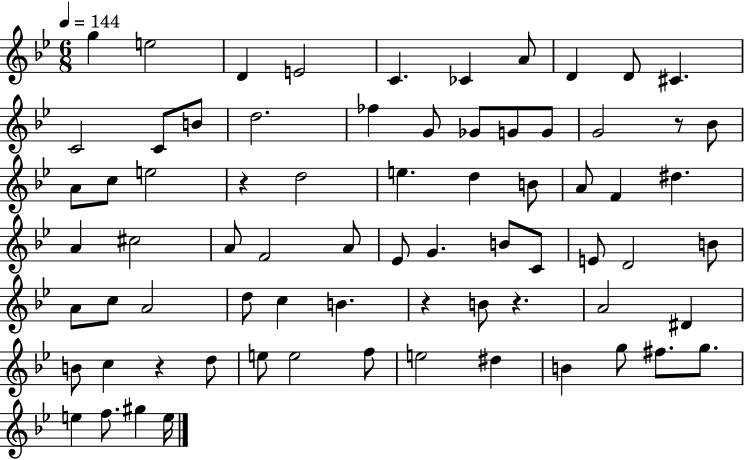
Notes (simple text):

G5/q E5/h D4/q E4/h C4/q. Cb4/q A4/e D4/q D4/e C#4/q. C4/h C4/e B4/e D5/h. Fb5/q G4/e Gb4/e G4/e G4/e G4/h R/e Bb4/e A4/e C5/e E5/h R/q D5/h E5/q. D5/q B4/e A4/e F4/q D#5/q. A4/q C#5/h A4/e F4/h A4/e Eb4/e G4/q. B4/e C4/e E4/e D4/h B4/e A4/e C5/e A4/h D5/e C5/q B4/q. R/q B4/e R/q. A4/h D#4/q B4/e C5/q R/q D5/e E5/e E5/h F5/e E5/h D#5/q B4/q G5/e F#5/e. G5/e. E5/q F5/e. G#5/q E5/s